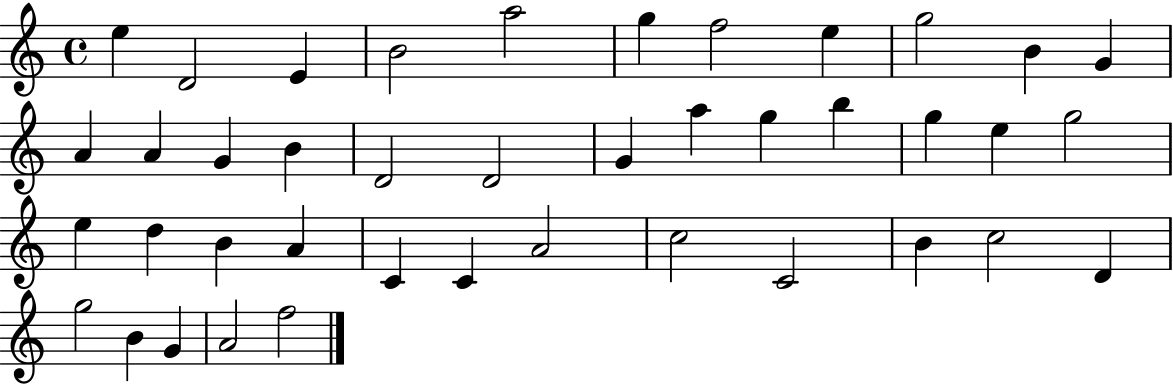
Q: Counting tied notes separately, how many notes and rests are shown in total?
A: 41